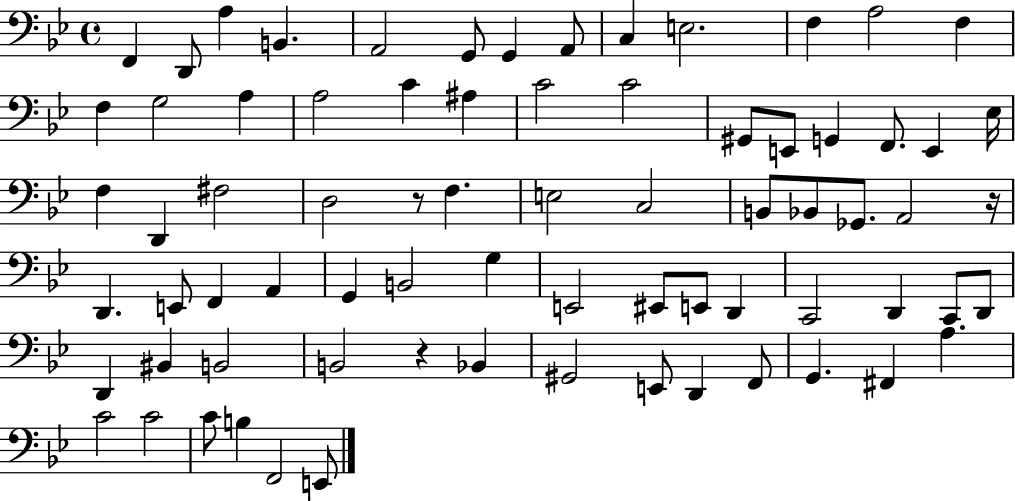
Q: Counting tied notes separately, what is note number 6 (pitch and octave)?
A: G2